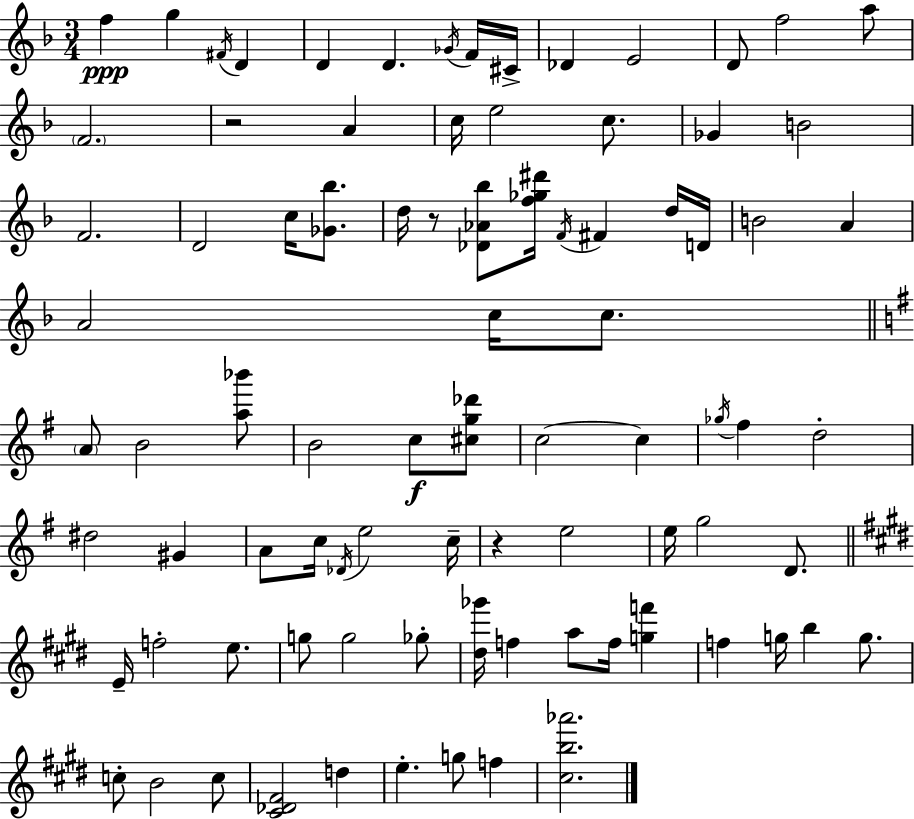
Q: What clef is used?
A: treble